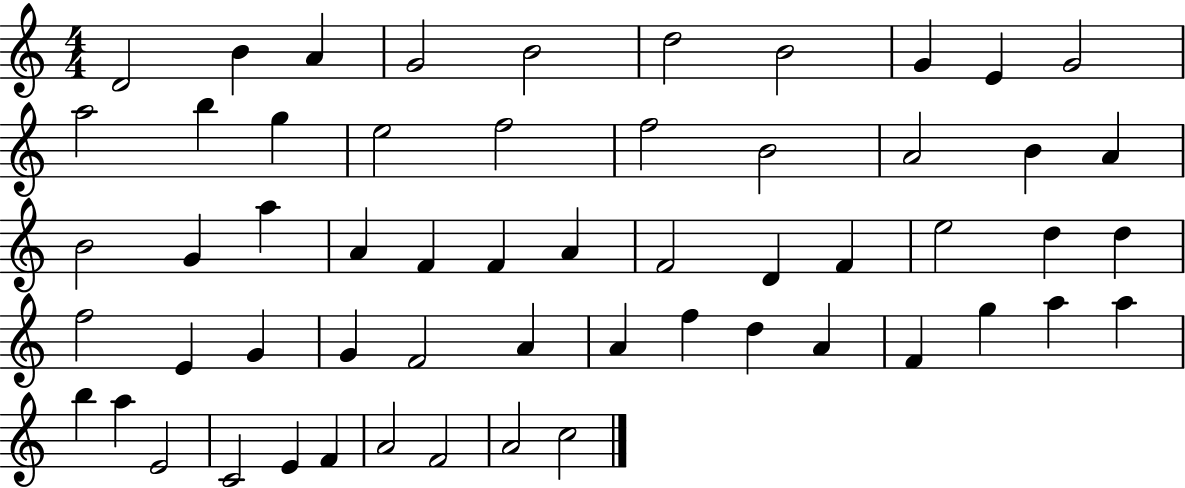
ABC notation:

X:1
T:
M:4/4
L:1/8
K:C
D4 B2 A2 | G4 B4 | d4 B4 | G2 E2 G4 |
a4 b2 g2 | e4 f4 | f4 B4 | A4 B2 A2 |
B4 G2 a2 | A2 F2 F2 A2 | F4 D2 F2 | e4 d2 d2 |
f4 E2 G2 | G2 F4 A2 | A2 f2 d2 A2 | F2 g2 a2 a2 |
b2 a2 E4 | C4 E2 F2 | A4 F4 | A4 c4 |]